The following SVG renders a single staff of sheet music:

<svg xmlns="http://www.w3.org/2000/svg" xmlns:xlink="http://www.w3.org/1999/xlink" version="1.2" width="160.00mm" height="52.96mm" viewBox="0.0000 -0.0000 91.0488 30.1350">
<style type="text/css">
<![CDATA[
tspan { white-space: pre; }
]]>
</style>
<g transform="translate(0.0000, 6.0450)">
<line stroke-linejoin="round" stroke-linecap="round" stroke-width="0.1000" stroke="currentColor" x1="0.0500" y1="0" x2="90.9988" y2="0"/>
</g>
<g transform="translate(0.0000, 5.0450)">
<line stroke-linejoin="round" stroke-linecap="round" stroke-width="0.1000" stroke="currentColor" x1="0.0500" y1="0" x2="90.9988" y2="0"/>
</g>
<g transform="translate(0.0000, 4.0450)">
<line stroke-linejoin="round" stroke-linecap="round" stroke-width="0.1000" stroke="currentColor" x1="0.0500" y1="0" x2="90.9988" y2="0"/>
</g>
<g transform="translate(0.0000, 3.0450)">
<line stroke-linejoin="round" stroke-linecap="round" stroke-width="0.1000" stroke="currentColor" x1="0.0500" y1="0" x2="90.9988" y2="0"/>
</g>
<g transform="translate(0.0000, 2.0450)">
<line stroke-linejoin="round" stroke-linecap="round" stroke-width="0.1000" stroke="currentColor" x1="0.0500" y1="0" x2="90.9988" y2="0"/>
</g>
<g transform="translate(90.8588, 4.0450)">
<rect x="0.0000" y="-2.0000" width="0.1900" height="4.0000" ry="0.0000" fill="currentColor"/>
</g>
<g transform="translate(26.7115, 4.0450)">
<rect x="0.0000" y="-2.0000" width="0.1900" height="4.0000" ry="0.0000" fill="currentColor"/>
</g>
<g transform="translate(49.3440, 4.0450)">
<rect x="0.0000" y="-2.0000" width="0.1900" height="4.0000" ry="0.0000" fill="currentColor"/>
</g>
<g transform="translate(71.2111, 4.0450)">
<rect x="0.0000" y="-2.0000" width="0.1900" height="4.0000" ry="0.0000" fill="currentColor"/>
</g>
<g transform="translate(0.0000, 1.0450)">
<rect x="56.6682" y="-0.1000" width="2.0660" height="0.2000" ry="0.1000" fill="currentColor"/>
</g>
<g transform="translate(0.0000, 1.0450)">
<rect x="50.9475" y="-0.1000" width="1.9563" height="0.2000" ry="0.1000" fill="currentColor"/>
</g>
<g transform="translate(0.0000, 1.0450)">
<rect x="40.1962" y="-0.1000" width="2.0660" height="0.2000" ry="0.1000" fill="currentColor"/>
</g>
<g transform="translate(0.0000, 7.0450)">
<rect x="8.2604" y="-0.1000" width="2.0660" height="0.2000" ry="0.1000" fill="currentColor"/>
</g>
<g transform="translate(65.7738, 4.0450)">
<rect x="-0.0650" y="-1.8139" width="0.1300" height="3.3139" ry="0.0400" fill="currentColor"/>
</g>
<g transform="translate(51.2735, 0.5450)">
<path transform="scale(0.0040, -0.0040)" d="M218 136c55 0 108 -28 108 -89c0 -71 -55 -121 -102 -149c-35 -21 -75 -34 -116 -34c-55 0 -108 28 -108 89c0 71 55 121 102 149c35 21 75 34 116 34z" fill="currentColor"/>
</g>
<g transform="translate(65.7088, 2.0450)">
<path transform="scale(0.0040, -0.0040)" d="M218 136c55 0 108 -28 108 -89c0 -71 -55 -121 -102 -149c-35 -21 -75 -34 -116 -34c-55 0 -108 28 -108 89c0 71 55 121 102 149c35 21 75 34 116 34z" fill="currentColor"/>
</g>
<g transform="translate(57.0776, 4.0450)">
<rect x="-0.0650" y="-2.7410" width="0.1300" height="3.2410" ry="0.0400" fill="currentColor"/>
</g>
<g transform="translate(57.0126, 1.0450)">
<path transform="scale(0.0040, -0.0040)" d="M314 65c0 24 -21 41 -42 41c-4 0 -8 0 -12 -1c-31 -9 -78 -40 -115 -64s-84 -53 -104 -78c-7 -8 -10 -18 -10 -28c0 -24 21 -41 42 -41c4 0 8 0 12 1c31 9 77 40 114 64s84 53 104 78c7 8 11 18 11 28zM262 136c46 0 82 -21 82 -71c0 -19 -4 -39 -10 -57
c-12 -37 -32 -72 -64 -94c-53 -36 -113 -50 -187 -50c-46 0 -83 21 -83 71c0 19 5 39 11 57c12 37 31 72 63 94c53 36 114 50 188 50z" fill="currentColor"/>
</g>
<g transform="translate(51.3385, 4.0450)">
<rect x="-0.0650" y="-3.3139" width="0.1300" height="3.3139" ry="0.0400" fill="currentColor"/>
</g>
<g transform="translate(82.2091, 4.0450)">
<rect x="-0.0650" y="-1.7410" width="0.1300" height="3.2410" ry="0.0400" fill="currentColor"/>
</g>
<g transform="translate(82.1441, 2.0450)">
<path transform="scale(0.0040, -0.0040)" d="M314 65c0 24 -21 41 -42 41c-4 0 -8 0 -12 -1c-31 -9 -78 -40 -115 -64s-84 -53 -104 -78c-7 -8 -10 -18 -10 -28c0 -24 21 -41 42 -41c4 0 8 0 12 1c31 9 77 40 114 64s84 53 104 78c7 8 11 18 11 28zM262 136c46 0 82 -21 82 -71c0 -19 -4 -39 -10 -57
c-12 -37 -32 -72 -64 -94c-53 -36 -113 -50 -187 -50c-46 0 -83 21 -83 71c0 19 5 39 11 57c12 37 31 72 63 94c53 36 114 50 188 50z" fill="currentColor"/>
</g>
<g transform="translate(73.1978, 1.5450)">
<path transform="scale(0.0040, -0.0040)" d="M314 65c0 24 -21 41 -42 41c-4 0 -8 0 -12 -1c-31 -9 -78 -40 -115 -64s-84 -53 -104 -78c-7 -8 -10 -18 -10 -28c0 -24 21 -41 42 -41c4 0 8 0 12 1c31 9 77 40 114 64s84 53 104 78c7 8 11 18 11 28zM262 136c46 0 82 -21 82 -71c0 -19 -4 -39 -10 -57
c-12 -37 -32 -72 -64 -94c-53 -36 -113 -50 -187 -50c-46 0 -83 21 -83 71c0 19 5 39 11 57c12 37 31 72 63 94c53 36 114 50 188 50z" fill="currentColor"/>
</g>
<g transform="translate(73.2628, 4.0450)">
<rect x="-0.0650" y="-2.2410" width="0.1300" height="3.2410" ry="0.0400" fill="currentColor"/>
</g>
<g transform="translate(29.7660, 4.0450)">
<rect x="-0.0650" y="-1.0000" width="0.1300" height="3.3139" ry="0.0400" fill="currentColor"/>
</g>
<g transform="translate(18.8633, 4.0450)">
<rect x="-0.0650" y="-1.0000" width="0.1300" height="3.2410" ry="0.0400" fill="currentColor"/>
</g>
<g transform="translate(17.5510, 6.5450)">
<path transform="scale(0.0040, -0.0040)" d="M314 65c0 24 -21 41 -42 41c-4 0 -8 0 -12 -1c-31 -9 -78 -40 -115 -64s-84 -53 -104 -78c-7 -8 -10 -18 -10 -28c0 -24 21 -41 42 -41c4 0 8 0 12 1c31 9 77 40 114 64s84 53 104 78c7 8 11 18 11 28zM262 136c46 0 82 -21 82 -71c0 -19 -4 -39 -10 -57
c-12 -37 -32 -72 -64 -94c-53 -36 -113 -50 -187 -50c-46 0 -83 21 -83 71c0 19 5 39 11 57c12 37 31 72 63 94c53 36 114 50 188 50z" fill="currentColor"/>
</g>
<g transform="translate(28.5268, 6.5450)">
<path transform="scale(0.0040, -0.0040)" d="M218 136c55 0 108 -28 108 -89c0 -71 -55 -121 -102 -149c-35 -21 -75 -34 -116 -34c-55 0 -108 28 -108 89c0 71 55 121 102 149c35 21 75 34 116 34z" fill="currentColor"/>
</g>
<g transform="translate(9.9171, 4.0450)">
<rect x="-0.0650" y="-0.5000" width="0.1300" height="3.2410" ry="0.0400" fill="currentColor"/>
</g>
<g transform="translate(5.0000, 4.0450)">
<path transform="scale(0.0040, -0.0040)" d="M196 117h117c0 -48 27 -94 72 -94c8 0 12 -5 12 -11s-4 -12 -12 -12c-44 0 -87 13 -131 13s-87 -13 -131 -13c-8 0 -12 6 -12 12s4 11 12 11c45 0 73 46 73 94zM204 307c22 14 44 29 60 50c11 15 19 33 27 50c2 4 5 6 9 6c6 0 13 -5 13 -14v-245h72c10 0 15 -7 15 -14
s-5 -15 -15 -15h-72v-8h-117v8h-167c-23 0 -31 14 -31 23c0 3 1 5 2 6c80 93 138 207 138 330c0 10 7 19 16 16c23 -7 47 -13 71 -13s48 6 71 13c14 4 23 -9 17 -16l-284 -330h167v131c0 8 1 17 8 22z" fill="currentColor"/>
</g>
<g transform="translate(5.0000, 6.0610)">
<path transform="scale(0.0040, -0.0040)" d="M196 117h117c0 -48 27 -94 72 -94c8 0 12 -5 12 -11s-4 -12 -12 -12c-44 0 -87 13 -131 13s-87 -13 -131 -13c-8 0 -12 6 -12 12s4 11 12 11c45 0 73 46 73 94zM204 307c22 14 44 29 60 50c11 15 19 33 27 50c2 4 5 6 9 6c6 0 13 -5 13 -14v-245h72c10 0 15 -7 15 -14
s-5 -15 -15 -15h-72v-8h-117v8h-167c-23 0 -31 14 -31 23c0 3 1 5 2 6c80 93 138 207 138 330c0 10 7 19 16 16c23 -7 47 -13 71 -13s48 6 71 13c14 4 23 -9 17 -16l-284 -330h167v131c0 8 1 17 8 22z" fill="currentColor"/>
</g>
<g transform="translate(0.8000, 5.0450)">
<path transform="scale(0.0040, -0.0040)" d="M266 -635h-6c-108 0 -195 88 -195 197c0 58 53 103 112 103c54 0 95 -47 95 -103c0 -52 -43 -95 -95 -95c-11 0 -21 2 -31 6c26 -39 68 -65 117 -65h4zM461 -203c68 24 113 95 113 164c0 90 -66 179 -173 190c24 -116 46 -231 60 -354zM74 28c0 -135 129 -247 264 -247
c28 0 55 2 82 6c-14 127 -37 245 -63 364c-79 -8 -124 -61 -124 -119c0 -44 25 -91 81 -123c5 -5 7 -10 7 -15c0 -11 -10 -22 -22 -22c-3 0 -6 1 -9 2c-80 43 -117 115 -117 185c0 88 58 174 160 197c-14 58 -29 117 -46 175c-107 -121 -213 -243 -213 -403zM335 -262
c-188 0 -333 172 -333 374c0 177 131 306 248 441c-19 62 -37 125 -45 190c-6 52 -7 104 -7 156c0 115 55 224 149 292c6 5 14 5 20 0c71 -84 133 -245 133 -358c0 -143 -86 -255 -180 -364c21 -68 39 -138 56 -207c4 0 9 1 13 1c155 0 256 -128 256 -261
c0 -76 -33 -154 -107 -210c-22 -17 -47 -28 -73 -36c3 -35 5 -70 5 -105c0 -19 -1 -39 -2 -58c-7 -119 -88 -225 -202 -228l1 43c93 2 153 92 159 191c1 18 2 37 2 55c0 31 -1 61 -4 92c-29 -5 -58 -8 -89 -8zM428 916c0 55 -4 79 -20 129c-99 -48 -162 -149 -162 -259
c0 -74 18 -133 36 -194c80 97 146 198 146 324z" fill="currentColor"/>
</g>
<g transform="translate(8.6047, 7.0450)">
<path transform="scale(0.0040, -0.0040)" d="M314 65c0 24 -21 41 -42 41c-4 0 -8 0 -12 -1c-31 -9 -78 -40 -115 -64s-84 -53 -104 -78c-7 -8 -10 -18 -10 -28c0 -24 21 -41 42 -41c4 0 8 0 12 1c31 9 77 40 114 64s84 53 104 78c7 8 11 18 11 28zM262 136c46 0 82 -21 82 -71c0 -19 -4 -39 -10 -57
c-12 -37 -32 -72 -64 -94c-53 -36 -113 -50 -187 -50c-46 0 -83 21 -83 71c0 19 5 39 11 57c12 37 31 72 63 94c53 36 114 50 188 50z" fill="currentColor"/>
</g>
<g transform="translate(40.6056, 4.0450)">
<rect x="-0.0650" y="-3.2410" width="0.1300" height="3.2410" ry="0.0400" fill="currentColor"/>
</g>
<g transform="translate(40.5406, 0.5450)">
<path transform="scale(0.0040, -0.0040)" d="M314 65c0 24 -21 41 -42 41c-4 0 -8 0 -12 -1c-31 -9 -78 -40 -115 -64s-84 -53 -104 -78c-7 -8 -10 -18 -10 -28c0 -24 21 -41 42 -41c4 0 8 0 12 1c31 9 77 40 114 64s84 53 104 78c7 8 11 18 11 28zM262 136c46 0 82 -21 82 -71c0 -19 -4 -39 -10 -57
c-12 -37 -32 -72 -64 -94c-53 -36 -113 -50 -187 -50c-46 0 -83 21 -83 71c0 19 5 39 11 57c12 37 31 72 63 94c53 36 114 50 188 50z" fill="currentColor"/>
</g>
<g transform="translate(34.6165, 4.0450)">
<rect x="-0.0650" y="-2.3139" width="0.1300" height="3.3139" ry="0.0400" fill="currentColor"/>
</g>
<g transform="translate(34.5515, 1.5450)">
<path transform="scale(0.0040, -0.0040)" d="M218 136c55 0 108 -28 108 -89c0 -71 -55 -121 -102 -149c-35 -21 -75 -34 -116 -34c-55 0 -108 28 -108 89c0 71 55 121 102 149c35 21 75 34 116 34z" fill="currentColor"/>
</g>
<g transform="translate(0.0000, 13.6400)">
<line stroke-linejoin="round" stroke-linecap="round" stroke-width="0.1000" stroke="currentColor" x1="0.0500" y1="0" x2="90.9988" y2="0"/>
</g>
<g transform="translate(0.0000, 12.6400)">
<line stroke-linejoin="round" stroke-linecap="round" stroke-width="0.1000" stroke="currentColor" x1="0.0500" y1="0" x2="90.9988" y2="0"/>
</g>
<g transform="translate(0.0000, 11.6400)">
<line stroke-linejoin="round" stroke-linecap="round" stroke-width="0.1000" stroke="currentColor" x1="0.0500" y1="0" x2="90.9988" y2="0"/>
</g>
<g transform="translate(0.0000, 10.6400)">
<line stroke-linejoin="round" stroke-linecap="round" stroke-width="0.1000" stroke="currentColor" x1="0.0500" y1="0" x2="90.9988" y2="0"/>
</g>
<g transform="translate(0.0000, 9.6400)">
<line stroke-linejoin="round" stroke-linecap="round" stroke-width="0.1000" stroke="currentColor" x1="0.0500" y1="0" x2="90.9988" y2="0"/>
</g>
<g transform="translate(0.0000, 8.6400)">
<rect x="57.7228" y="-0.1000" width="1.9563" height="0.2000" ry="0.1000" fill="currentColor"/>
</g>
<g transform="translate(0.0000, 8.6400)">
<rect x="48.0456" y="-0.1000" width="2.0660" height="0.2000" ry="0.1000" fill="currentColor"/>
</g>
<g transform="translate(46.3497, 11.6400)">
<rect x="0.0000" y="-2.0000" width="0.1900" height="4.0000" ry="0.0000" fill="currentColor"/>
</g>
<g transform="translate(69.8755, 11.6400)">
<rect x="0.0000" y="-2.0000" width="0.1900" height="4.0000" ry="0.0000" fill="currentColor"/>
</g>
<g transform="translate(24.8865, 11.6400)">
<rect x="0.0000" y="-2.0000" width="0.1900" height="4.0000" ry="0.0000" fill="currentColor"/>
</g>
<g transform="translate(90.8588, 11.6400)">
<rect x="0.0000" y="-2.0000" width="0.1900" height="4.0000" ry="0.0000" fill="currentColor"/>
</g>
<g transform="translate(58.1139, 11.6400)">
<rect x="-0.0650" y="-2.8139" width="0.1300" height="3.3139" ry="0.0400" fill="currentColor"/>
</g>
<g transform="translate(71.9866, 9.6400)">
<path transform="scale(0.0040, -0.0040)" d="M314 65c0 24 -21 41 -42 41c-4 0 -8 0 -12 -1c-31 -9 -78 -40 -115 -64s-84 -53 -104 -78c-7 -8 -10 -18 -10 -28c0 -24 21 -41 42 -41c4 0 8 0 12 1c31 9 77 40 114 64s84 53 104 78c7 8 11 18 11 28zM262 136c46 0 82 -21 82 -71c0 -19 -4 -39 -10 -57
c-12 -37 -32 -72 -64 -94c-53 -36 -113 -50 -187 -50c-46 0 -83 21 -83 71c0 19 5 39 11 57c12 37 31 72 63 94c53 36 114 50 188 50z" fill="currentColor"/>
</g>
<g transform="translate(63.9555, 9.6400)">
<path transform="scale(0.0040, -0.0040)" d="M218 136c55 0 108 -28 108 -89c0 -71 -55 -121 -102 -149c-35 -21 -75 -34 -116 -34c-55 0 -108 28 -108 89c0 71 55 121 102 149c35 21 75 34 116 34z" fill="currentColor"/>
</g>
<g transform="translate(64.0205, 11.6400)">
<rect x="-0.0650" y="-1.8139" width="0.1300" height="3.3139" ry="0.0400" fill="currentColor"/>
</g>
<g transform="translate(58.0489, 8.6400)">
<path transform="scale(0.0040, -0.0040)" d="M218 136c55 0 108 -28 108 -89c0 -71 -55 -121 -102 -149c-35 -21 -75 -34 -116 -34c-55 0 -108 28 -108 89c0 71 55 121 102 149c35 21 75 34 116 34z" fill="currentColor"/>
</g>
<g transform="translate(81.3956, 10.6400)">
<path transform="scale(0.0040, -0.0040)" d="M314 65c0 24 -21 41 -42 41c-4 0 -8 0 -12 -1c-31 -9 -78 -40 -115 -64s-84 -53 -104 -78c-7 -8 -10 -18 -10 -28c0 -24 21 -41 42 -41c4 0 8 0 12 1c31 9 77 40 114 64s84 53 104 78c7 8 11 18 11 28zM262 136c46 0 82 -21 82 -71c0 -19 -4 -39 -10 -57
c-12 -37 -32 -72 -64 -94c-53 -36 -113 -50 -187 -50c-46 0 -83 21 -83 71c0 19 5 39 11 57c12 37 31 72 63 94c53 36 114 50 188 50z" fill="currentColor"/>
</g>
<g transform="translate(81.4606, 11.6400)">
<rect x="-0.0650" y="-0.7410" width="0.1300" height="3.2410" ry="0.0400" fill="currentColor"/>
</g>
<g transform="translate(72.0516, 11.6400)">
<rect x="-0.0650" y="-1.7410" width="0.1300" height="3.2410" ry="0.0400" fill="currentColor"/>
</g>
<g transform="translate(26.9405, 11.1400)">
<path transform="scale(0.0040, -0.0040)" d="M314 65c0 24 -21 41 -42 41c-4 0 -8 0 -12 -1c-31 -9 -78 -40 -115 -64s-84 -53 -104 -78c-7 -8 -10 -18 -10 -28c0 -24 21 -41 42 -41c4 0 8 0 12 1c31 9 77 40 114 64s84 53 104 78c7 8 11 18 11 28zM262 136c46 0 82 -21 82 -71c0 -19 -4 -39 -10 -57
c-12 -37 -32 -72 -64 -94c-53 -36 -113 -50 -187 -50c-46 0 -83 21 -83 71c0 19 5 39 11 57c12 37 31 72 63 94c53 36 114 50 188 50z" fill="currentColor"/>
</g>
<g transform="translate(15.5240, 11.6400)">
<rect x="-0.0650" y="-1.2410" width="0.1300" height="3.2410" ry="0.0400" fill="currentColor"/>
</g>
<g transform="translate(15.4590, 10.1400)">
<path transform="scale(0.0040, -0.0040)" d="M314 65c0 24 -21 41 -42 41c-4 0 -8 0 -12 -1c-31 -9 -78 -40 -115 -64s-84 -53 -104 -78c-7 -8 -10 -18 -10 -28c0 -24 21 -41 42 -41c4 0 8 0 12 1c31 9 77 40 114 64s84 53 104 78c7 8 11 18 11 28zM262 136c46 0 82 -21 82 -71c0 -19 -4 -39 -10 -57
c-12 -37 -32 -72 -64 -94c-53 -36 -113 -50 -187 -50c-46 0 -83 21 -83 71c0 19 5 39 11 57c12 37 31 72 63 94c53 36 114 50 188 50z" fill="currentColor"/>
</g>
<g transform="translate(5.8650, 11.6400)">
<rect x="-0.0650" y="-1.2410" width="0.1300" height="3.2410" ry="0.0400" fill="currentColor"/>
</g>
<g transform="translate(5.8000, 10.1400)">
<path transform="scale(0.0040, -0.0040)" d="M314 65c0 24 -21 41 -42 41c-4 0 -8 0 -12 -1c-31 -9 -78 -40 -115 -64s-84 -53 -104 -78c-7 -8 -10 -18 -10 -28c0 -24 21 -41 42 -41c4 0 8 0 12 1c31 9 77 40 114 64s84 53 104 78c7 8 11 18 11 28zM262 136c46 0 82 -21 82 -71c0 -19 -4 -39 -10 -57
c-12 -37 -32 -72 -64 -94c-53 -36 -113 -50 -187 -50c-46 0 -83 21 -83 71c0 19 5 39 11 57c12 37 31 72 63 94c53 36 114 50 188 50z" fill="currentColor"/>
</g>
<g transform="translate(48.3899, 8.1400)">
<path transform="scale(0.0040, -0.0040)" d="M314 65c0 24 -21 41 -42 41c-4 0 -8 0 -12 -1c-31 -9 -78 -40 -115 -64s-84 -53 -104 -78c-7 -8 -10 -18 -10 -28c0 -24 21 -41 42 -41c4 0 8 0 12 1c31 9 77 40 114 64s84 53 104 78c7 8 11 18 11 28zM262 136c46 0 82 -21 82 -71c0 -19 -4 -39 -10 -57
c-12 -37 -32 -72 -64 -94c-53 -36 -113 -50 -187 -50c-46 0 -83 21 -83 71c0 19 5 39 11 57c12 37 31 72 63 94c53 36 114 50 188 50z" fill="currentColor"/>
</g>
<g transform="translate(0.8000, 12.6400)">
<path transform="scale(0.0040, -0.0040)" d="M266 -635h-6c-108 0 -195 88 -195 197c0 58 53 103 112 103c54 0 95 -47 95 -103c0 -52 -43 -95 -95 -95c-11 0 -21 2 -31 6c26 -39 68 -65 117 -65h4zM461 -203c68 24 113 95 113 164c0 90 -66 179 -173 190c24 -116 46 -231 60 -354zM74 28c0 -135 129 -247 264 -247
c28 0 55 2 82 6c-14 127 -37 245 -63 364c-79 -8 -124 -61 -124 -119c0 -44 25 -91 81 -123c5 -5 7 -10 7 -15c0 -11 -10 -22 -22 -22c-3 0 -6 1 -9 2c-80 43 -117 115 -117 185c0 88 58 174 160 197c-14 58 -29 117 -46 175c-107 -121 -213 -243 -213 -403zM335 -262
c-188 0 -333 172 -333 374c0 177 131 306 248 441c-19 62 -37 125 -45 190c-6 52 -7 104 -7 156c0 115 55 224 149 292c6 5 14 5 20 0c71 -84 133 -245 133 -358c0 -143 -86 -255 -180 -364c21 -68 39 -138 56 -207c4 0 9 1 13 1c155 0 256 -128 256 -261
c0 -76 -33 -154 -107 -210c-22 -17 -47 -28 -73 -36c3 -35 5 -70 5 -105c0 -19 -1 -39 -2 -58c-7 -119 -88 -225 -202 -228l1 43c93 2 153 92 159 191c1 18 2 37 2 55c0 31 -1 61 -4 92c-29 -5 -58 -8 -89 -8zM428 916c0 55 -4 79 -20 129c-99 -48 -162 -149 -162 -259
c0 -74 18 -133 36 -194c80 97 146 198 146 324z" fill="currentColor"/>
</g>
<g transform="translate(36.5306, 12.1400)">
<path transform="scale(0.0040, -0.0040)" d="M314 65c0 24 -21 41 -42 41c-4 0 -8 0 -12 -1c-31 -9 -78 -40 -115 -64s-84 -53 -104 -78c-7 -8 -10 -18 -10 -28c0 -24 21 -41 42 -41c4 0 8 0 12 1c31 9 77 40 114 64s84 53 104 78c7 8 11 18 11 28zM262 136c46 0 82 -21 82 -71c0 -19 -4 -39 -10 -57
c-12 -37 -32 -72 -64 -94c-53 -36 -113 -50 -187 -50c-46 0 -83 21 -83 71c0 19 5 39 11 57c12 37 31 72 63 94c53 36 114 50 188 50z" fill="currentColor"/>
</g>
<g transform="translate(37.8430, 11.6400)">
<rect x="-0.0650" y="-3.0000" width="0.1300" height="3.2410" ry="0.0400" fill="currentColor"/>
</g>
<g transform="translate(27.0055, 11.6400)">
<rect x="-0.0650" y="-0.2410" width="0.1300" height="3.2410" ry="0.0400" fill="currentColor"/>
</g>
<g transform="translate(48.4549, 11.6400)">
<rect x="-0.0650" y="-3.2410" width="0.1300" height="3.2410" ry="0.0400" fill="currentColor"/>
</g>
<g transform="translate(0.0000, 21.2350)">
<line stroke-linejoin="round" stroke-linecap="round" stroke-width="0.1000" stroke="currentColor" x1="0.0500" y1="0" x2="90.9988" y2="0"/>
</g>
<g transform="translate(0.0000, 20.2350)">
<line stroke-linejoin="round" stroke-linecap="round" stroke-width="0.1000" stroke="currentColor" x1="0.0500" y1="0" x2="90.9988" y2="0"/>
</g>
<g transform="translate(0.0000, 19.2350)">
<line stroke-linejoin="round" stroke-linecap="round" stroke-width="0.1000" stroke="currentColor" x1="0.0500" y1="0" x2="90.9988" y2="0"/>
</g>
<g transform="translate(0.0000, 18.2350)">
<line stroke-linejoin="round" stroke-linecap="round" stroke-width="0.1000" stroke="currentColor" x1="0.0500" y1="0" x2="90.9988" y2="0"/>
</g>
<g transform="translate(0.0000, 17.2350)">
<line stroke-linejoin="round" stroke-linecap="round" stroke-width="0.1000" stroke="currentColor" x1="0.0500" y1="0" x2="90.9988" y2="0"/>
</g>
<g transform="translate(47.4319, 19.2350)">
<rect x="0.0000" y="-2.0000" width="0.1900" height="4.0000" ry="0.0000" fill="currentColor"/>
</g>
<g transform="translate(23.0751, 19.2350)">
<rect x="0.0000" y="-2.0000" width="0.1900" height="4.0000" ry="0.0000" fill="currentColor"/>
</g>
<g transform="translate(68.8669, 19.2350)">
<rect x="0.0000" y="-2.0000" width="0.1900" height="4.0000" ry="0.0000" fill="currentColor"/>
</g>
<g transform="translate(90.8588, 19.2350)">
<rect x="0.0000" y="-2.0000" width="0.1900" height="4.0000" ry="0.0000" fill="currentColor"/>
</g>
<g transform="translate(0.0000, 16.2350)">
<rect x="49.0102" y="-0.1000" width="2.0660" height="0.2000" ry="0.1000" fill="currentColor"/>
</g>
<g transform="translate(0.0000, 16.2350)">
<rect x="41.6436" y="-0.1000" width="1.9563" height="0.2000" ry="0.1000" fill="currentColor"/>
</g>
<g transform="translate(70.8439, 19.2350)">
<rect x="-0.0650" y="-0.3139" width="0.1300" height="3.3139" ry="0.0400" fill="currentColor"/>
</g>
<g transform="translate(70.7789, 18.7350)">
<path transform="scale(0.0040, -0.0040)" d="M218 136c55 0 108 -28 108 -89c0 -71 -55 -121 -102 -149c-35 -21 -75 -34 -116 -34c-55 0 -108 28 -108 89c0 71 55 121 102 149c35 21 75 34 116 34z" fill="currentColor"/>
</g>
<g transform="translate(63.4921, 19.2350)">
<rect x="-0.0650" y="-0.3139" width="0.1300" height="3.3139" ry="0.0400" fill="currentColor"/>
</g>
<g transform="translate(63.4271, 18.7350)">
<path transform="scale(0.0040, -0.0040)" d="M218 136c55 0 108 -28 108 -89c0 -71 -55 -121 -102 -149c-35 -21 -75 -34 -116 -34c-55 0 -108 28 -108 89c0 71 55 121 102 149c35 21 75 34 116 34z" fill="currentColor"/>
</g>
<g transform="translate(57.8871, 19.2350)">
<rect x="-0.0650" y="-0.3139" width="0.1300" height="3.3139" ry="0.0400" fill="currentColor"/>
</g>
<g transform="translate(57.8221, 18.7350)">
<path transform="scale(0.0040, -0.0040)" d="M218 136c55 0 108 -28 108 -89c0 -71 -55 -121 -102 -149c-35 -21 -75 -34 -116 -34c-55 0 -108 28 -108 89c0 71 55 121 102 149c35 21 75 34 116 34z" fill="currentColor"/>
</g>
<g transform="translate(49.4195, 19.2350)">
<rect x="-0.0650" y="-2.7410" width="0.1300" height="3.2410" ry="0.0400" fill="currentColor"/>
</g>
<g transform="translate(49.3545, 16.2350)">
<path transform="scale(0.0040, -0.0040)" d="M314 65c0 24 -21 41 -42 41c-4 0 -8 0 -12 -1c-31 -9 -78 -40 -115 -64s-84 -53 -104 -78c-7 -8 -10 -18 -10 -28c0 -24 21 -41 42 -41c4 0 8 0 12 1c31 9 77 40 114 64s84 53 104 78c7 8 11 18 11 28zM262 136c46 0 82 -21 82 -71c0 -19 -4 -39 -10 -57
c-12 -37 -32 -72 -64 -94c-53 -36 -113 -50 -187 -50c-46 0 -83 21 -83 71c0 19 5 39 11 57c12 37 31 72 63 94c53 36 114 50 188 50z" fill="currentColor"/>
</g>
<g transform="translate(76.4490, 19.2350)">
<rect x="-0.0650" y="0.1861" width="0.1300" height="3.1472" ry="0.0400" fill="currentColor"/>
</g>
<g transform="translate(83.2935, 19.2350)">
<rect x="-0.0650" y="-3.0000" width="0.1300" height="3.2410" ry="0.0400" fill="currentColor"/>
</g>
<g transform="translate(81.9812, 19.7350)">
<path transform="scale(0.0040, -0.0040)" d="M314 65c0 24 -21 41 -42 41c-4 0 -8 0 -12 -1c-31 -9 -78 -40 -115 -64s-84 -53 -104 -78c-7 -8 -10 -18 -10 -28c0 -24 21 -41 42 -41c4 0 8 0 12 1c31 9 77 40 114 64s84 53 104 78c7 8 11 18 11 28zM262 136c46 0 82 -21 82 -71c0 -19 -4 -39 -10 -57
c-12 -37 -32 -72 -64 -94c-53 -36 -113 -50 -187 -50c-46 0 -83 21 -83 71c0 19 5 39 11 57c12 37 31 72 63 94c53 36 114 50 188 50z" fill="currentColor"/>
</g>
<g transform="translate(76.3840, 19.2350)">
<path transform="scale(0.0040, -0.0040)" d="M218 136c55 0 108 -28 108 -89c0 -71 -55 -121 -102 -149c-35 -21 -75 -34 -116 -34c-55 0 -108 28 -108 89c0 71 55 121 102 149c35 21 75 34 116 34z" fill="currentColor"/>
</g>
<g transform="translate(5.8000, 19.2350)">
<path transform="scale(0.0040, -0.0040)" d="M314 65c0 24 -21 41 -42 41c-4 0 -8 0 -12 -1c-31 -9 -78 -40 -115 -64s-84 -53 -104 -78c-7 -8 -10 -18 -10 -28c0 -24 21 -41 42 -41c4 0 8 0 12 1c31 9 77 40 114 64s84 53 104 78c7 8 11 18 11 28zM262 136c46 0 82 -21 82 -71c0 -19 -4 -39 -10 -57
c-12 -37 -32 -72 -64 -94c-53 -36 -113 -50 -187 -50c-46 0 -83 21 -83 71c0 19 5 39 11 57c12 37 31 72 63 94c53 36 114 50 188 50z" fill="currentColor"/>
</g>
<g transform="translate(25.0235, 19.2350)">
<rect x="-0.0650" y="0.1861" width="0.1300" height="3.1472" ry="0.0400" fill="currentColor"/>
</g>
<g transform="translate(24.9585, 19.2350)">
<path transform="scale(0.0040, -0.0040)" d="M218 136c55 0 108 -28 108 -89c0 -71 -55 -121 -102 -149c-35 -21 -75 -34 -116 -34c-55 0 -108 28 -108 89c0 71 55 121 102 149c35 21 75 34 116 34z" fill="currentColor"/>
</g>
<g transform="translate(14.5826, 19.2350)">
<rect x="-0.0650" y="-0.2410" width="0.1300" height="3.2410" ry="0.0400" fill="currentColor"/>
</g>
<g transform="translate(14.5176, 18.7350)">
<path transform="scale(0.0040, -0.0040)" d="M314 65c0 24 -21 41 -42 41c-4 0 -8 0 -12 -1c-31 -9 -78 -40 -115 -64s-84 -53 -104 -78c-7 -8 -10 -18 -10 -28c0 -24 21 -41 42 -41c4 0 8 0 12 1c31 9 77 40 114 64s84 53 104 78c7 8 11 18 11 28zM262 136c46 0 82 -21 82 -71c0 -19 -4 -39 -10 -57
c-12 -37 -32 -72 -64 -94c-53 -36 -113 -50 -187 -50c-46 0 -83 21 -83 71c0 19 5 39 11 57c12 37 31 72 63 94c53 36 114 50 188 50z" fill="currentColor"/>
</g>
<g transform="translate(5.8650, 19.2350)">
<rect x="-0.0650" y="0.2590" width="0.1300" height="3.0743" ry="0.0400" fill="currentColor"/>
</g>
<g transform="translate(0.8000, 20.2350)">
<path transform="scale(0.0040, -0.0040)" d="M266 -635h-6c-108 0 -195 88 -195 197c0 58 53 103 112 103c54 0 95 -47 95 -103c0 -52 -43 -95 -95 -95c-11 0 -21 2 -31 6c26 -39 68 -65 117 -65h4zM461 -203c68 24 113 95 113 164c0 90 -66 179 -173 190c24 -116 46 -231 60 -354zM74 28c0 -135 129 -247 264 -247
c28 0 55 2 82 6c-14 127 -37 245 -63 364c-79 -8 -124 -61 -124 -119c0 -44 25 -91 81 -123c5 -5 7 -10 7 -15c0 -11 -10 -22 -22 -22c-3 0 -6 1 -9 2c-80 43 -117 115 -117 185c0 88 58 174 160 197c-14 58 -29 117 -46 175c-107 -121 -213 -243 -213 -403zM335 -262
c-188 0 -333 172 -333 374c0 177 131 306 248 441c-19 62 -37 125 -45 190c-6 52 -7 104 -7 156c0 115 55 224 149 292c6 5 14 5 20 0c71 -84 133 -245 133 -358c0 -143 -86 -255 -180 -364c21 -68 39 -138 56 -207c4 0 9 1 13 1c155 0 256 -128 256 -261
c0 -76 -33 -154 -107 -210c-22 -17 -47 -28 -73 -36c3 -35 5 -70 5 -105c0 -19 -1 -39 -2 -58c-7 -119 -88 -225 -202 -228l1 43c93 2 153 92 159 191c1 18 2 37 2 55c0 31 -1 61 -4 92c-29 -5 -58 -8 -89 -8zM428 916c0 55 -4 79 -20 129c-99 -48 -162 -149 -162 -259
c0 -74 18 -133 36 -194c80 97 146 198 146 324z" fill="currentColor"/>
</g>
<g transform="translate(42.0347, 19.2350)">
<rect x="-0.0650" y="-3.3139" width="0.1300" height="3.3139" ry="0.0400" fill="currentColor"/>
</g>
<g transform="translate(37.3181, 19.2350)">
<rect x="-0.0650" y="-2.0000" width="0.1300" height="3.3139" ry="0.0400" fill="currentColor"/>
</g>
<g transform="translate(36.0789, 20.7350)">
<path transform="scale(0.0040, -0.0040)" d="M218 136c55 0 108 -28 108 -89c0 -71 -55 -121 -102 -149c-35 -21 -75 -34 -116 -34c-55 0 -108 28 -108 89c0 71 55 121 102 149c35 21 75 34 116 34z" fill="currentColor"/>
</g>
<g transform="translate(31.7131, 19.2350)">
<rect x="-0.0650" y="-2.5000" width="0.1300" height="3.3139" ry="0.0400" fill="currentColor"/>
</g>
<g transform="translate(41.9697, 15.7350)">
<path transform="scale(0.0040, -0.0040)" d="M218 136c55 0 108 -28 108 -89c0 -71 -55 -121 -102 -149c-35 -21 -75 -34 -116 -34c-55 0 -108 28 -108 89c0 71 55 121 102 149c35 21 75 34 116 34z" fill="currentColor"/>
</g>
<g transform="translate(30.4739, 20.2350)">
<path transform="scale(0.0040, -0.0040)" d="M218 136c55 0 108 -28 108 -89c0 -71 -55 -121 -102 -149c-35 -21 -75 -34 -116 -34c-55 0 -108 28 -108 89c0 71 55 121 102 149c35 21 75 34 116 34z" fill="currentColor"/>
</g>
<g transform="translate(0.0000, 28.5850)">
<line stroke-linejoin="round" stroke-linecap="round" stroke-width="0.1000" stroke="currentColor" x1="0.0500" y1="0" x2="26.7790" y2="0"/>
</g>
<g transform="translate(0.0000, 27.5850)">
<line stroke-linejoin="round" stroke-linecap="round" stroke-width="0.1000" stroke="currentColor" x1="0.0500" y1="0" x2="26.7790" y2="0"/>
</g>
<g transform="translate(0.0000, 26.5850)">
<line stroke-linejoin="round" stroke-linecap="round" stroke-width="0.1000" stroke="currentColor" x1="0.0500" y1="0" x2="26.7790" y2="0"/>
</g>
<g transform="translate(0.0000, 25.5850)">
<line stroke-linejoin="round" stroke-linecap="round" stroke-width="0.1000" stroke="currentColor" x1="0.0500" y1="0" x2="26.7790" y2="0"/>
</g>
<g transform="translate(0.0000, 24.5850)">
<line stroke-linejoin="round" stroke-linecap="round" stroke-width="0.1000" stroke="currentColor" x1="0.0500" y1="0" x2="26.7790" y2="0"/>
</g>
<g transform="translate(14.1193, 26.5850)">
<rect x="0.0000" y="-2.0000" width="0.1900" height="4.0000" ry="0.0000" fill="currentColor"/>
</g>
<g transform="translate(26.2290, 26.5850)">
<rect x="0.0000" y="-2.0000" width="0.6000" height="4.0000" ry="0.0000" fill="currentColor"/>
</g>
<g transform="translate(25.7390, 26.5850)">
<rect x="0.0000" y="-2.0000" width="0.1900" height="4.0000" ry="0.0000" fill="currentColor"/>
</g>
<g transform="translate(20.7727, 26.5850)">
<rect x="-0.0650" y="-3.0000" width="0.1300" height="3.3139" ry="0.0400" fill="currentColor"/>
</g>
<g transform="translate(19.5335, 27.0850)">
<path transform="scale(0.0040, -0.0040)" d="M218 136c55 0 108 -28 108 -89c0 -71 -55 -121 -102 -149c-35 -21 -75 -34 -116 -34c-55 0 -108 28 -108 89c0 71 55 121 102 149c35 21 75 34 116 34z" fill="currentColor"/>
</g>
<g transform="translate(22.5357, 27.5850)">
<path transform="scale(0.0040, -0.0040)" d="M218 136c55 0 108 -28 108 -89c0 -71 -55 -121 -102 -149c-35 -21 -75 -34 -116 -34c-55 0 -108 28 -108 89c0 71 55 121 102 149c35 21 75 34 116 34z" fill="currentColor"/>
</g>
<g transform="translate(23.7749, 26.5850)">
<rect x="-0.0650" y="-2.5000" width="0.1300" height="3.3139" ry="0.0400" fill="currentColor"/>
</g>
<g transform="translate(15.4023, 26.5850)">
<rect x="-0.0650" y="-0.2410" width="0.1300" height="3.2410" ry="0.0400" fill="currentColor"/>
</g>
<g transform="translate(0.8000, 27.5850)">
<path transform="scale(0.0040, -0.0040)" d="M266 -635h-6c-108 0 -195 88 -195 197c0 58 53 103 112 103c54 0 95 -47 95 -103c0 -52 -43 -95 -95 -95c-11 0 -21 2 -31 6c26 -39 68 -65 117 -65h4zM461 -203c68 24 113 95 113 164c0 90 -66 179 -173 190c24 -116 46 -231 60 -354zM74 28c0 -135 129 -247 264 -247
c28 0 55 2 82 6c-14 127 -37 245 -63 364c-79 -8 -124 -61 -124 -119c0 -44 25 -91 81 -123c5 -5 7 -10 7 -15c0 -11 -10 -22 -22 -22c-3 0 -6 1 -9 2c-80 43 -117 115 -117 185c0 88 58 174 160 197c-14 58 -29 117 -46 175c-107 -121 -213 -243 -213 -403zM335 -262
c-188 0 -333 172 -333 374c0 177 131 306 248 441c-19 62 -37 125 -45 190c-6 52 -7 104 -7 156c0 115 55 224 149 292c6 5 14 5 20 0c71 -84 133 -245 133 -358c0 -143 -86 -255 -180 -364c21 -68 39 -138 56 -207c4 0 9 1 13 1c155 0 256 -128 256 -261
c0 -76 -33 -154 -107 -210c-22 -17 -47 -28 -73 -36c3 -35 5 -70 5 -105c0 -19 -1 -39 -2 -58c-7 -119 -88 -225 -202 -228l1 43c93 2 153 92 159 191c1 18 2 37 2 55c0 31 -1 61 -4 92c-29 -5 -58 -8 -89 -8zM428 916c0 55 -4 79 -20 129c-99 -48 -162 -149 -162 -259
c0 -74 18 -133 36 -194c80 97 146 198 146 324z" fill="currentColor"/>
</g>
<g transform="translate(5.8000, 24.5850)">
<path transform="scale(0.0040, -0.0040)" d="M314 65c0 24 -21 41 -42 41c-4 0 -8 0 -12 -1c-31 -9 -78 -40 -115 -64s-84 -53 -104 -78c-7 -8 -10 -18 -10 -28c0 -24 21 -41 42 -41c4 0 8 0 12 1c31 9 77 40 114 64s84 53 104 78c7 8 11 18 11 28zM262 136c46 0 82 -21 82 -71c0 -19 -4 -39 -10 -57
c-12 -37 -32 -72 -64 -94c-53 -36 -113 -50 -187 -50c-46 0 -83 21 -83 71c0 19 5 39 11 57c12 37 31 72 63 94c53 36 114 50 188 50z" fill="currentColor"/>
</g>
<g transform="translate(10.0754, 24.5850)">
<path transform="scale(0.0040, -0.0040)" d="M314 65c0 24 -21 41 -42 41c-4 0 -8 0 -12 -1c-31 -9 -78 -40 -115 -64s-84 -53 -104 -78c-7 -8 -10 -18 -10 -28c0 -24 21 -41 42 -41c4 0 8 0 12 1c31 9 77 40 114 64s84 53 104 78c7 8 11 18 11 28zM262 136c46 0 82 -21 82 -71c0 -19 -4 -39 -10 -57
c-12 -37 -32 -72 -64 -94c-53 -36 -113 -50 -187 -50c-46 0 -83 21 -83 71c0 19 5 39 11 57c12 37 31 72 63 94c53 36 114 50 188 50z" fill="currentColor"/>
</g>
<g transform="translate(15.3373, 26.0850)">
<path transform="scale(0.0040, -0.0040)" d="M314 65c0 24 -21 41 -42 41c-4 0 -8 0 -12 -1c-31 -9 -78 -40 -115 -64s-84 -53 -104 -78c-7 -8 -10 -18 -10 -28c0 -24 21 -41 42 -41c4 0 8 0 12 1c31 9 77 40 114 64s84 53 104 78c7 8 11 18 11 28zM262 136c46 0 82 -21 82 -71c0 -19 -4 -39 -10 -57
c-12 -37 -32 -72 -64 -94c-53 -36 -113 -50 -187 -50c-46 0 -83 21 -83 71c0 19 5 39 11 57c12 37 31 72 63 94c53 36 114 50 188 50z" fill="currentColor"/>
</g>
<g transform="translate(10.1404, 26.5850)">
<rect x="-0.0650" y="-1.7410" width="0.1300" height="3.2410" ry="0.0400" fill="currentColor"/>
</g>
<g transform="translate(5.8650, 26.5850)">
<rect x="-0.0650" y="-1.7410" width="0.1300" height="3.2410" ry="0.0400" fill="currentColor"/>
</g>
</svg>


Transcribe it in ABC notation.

X:1
T:
M:4/4
L:1/8
K:C
C4 D4 | D2 g2 b4 | b2 a4 f2 | g4 f4 |
e4 e4 | c4 A4 | b4 a2 f2 | f4 d4 |
B4 c4 | B2 G2 F2 b2 | a4 c2 c2 | c2 B2 A4 |
f4 f4 | c4 A2 G2 |]